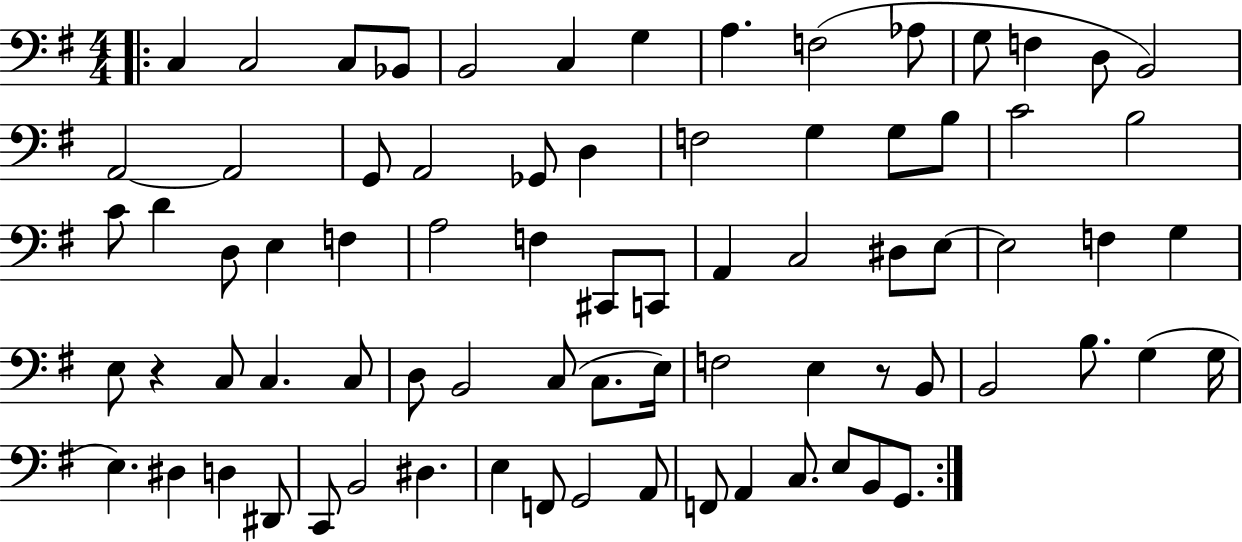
C3/q C3/h C3/e Bb2/e B2/h C3/q G3/q A3/q. F3/h Ab3/e G3/e F3/q D3/e B2/h A2/h A2/h G2/e A2/h Gb2/e D3/q F3/h G3/q G3/e B3/e C4/h B3/h C4/e D4/q D3/e E3/q F3/q A3/h F3/q C#2/e C2/e A2/q C3/h D#3/e E3/e E3/h F3/q G3/q E3/e R/q C3/e C3/q. C3/e D3/e B2/h C3/e C3/e. E3/s F3/h E3/q R/e B2/e B2/h B3/e. G3/q G3/s E3/q. D#3/q D3/q D#2/e C2/e B2/h D#3/q. E3/q F2/e G2/h A2/e F2/e A2/q C3/e. E3/e B2/e G2/e.